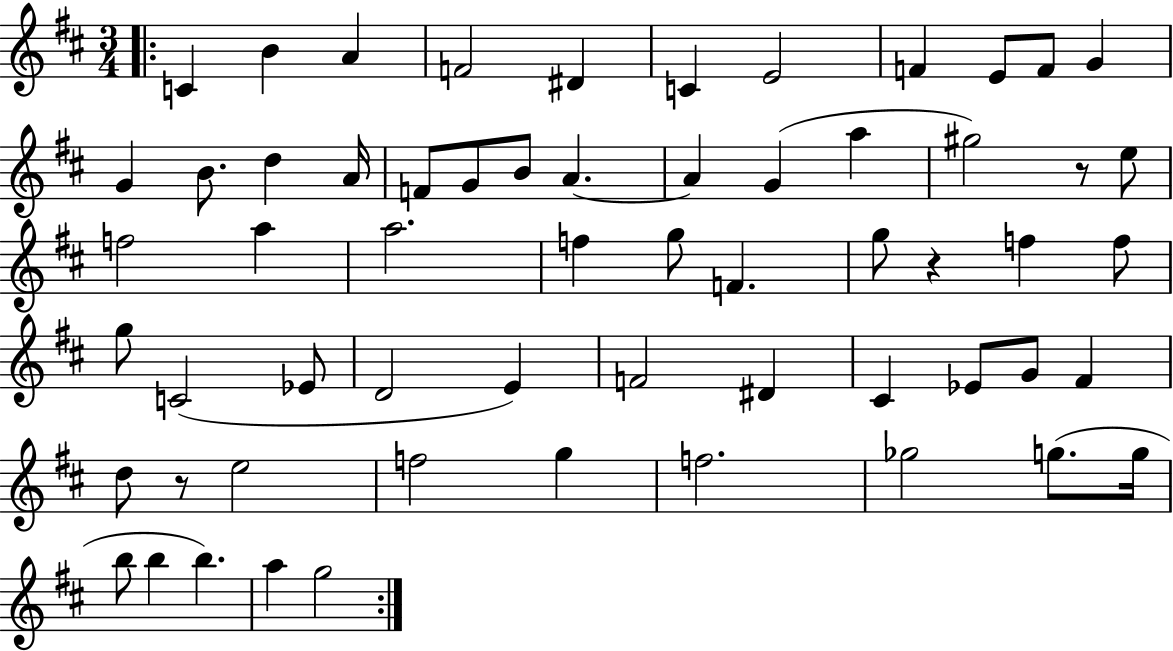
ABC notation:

X:1
T:
M:3/4
L:1/8
K:D
|: =C2 B2 A2 | =F4 ^D2 | =C2 E4 | =F2 E =F G2 |
G2 B3/2 d2 A/2 | =F G B A3- | A2 (G2 a2 | ^g4) z e |
=f4 a2 | a6 | =f2 g =F3 | g z2 =f2 =f |
g (=C4 _E | D4 E2) | =F4 ^D2 | C2 _E G F2 |
d z e4 | =f4 g2 | =f6 | _g4 (=g3/2 =g/2 |
b b2 b3) | a2 g4 :|